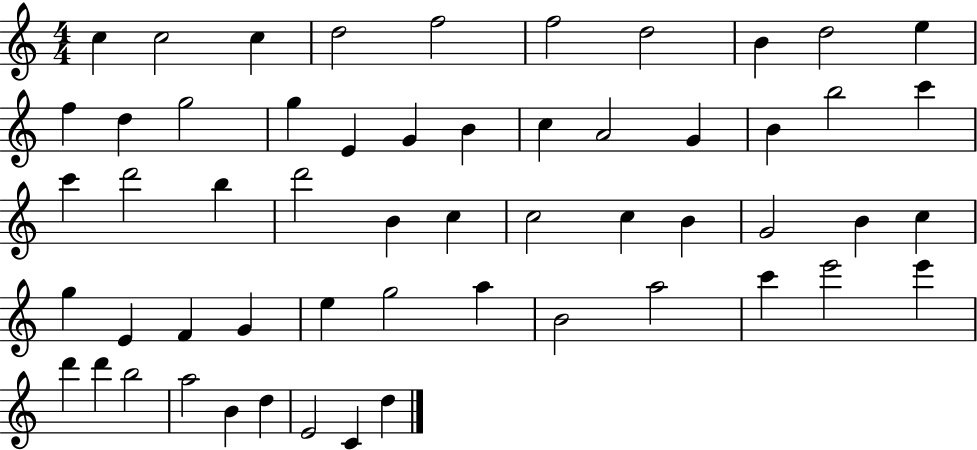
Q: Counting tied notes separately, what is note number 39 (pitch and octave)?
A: G4